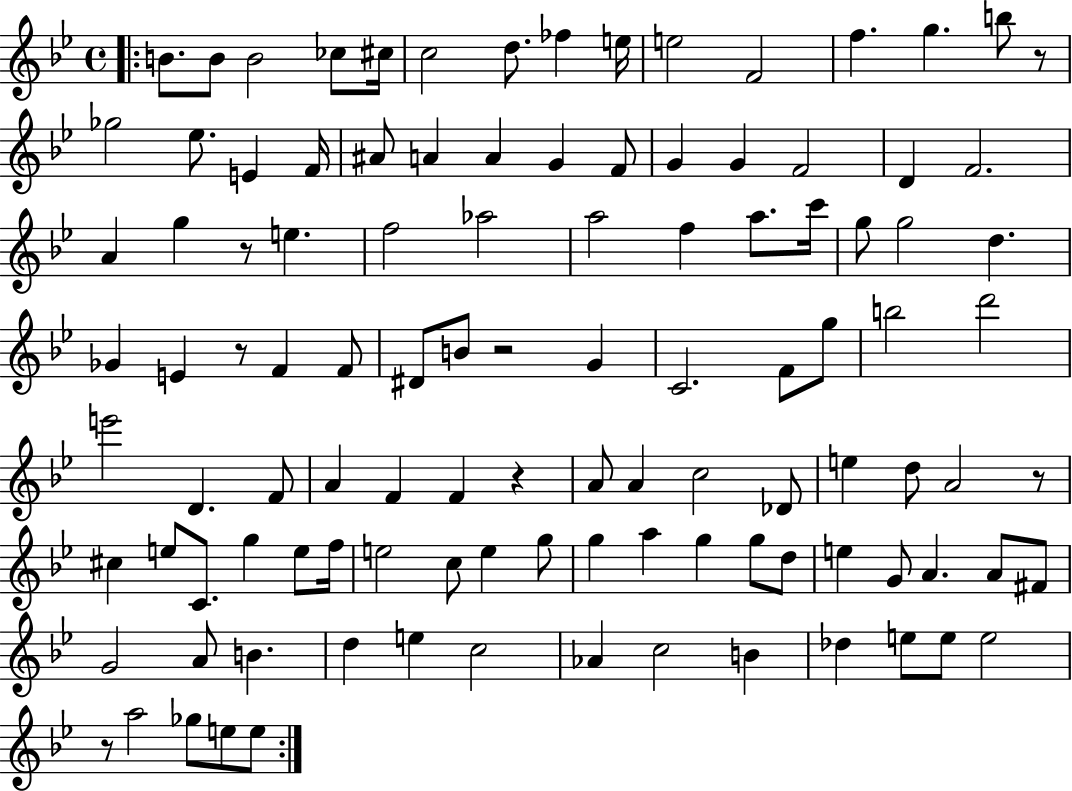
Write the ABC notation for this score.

X:1
T:
M:C
L:1/8
K:Bb
|: =B3/2 =B =B4 _c ^c/2 | c4 d3/2 _f2 =e/2 | =e4 F4 | f3 g3 =b z |
_g4 e3/2 =E2 F/2 | ^A =A2 =A2 G2 F | G2 G2 F4 | D2 F6 |
A2 g2 z =e3 | f4 _a4 | a4 f2 a3/2 c'/2 | g g4 d3 |
_G2 =E2 z F2 F | ^D =B z4 G2 | C6 F g | =b4 d'4 |
=e'4 D3 F | A2 F2 F2 z2 | A A2 c4 _D | =e2 d A4 z |
^c2 =e =C3/2 g2 =e f/2 | =e4 c =e2 g | g2 a2 g2 g d | =e2 G A3 A ^F |
G4 A =B3 | d2 =e2 c4 | _A2 c4 =B2 | _d2 =e =e =e4 |
z a4 _g =e =e :|